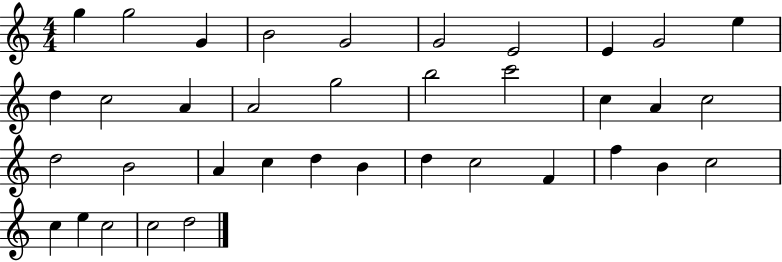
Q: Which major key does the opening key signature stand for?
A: C major